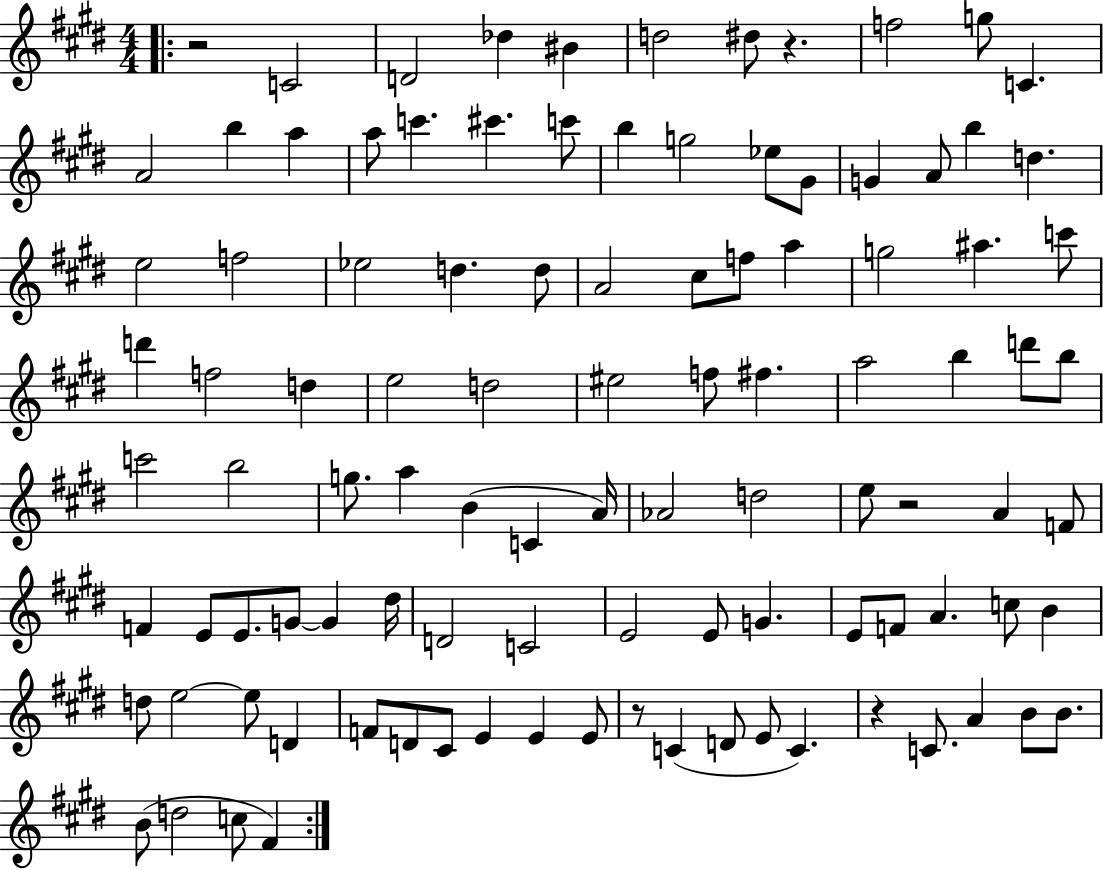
R/h C4/h D4/h Db5/q B#4/q D5/h D#5/e R/q. F5/h G5/e C4/q. A4/h B5/q A5/q A5/e C6/q. C#6/q. C6/e B5/q G5/h Eb5/e G#4/e G4/q A4/e B5/q D5/q. E5/h F5/h Eb5/h D5/q. D5/e A4/h C#5/e F5/e A5/q G5/h A#5/q. C6/e D6/q F5/h D5/q E5/h D5/h E#5/h F5/e F#5/q. A5/h B5/q D6/e B5/e C6/h B5/h G5/e. A5/q B4/q C4/q A4/s Ab4/h D5/h E5/e R/h A4/q F4/e F4/q E4/e E4/e. G4/e G4/q D#5/s D4/h C4/h E4/h E4/e G4/q. E4/e F4/e A4/q. C5/e B4/q D5/e E5/h E5/e D4/q F4/e D4/e C#4/e E4/q E4/q E4/e R/e C4/q D4/e E4/e C4/q. R/q C4/e. A4/q B4/e B4/e. B4/e D5/h C5/e F#4/q